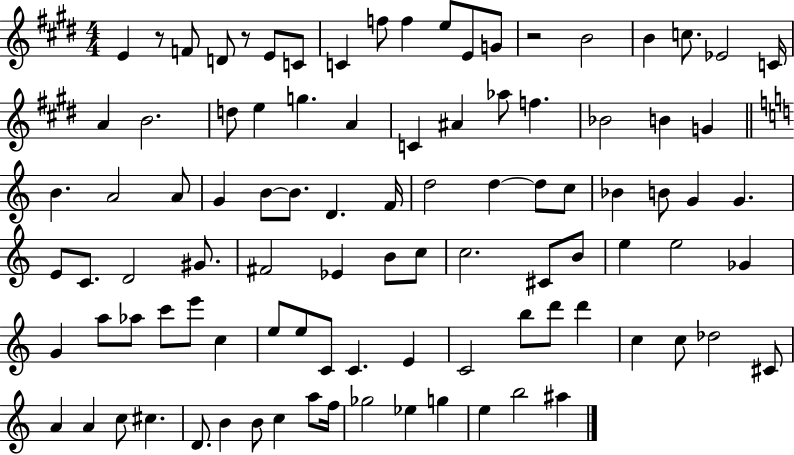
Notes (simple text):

E4/q R/e F4/e D4/e R/e E4/e C4/e C4/q F5/e F5/q E5/e E4/e G4/e R/h B4/h B4/q C5/e. Eb4/h C4/s A4/q B4/h. D5/e E5/q G5/q. A4/q C4/q A#4/q Ab5/e F5/q. Bb4/h B4/q G4/q B4/q. A4/h A4/e G4/q B4/e B4/e. D4/q. F4/s D5/h D5/q D5/e C5/e Bb4/q B4/e G4/q G4/q. E4/e C4/e. D4/h G#4/e. F#4/h Eb4/q B4/e C5/e C5/h. C#4/e B4/e E5/q E5/h Gb4/q G4/q A5/e Ab5/e C6/e E6/e C5/q E5/e E5/e C4/e C4/q. E4/q C4/h B5/e D6/e D6/q C5/q C5/e Db5/h C#4/e A4/q A4/q C5/e C#5/q. D4/e. B4/q B4/e C5/q A5/e F5/s Gb5/h Eb5/q G5/q E5/q B5/h A#5/q